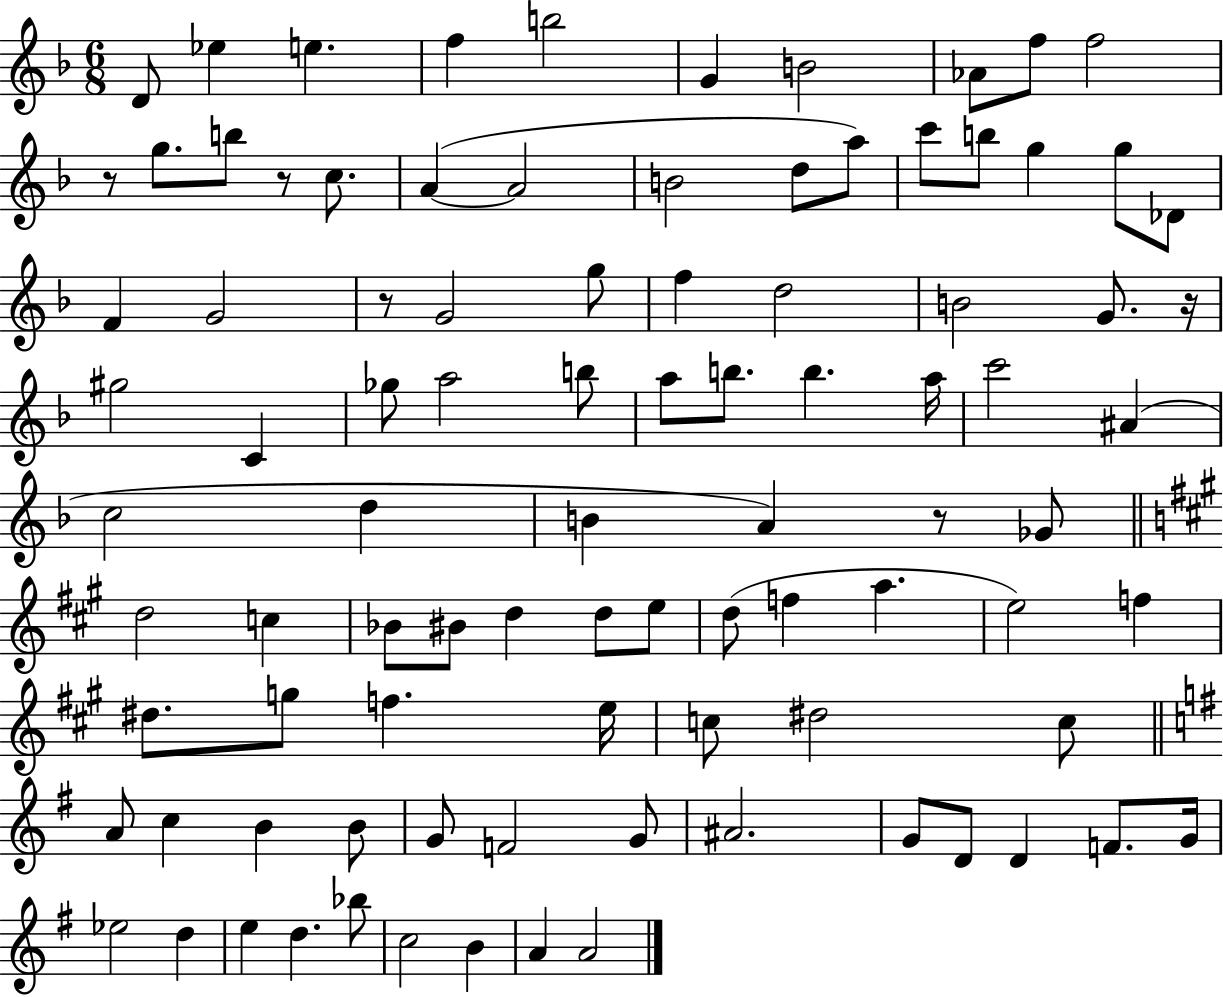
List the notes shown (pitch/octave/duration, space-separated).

D4/e Eb5/q E5/q. F5/q B5/h G4/q B4/h Ab4/e F5/e F5/h R/e G5/e. B5/e R/e C5/e. A4/q A4/h B4/h D5/e A5/e C6/e B5/e G5/q G5/e Db4/e F4/q G4/h R/e G4/h G5/e F5/q D5/h B4/h G4/e. R/s G#5/h C4/q Gb5/e A5/h B5/e A5/e B5/e. B5/q. A5/s C6/h A#4/q C5/h D5/q B4/q A4/q R/e Gb4/e D5/h C5/q Bb4/e B#4/e D5/q D5/e E5/e D5/e F5/q A5/q. E5/h F5/q D#5/e. G5/e F5/q. E5/s C5/e D#5/h C5/e A4/e C5/q B4/q B4/e G4/e F4/h G4/e A#4/h. G4/e D4/e D4/q F4/e. G4/s Eb5/h D5/q E5/q D5/q. Bb5/e C5/h B4/q A4/q A4/h